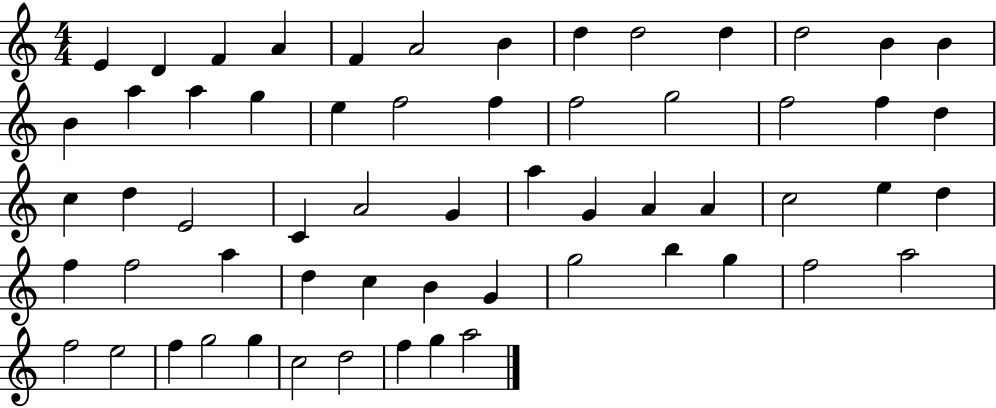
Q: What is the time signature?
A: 4/4